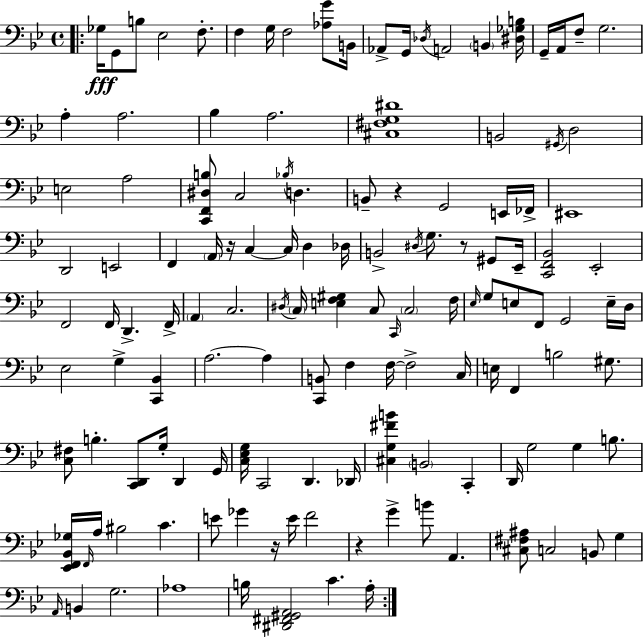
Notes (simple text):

Gb3/s G2/e B3/e Eb3/h F3/e. F3/q G3/s F3/h [Ab3,G4]/e B2/s Ab2/e G2/s {Db3/s} A2/h B2/q [D#3,Gb3,B3]/s G2/s A2/s F3/e G3/h. A3/q A3/h. Bb3/q A3/h. [C#3,F#3,G3,D#4]/w B2/h {G#2/s} D3/h E3/h A3/h [C2,F2,D#3,B3]/e C3/h {Bb3/s} D3/q. B2/e R/q G2/h E2/s Fb2/s E#2/w D2/h E2/h F2/q A2/s R/s C3/q C3/s D3/q Db3/s B2/h {D#3/s} G3/e. R/e G#2/e Eb2/s [C2,F2,Bb2]/h Eb2/h F2/h F2/s D2/q. F2/s A2/q C3/h. {D#3/s} C3/s [E3,F3,G#3]/q C3/e {C2/s} C3/h F3/s {Eb3/s} G3/e E3/e F2/e G2/h E3/s D3/s Eb3/h G3/q [C2,Bb2]/q A3/h. A3/q [C2,B2]/e F3/q F3/s F3/h C3/s E3/s F2/q B3/h G#3/e. [C3,F#3]/e B3/q. [C2,D2]/e G3/s D2/q G2/s [C3,Eb3,G3]/s C2/h D2/q. Db2/s [C#3,G3,F#4,B4]/q B2/h C2/q D2/s G3/h G3/q B3/e. [Eb2,F2,Bb2,Gb3]/s {F2/s} A3/s B#3/h C4/q. E4/e Gb4/q R/s E4/s F4/h R/q G4/q B4/e A2/q. [C#3,F#3,A#3]/e C3/h B2/e G3/q {A2/s} B2/q G3/h. Ab3/w B3/s [D#2,F#2,G#2,A2]/h C4/q. A3/s